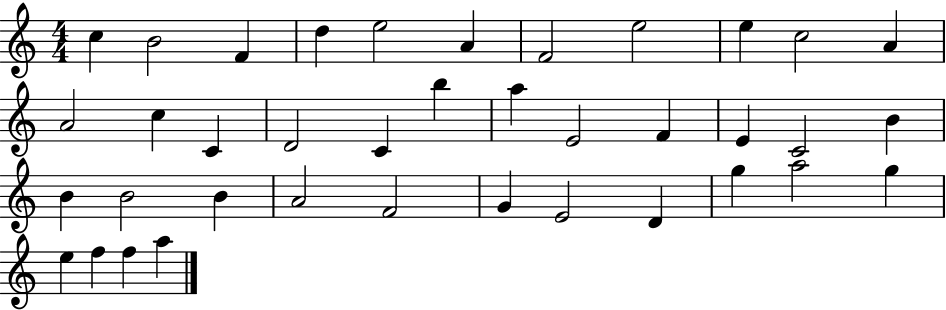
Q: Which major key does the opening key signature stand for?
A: C major